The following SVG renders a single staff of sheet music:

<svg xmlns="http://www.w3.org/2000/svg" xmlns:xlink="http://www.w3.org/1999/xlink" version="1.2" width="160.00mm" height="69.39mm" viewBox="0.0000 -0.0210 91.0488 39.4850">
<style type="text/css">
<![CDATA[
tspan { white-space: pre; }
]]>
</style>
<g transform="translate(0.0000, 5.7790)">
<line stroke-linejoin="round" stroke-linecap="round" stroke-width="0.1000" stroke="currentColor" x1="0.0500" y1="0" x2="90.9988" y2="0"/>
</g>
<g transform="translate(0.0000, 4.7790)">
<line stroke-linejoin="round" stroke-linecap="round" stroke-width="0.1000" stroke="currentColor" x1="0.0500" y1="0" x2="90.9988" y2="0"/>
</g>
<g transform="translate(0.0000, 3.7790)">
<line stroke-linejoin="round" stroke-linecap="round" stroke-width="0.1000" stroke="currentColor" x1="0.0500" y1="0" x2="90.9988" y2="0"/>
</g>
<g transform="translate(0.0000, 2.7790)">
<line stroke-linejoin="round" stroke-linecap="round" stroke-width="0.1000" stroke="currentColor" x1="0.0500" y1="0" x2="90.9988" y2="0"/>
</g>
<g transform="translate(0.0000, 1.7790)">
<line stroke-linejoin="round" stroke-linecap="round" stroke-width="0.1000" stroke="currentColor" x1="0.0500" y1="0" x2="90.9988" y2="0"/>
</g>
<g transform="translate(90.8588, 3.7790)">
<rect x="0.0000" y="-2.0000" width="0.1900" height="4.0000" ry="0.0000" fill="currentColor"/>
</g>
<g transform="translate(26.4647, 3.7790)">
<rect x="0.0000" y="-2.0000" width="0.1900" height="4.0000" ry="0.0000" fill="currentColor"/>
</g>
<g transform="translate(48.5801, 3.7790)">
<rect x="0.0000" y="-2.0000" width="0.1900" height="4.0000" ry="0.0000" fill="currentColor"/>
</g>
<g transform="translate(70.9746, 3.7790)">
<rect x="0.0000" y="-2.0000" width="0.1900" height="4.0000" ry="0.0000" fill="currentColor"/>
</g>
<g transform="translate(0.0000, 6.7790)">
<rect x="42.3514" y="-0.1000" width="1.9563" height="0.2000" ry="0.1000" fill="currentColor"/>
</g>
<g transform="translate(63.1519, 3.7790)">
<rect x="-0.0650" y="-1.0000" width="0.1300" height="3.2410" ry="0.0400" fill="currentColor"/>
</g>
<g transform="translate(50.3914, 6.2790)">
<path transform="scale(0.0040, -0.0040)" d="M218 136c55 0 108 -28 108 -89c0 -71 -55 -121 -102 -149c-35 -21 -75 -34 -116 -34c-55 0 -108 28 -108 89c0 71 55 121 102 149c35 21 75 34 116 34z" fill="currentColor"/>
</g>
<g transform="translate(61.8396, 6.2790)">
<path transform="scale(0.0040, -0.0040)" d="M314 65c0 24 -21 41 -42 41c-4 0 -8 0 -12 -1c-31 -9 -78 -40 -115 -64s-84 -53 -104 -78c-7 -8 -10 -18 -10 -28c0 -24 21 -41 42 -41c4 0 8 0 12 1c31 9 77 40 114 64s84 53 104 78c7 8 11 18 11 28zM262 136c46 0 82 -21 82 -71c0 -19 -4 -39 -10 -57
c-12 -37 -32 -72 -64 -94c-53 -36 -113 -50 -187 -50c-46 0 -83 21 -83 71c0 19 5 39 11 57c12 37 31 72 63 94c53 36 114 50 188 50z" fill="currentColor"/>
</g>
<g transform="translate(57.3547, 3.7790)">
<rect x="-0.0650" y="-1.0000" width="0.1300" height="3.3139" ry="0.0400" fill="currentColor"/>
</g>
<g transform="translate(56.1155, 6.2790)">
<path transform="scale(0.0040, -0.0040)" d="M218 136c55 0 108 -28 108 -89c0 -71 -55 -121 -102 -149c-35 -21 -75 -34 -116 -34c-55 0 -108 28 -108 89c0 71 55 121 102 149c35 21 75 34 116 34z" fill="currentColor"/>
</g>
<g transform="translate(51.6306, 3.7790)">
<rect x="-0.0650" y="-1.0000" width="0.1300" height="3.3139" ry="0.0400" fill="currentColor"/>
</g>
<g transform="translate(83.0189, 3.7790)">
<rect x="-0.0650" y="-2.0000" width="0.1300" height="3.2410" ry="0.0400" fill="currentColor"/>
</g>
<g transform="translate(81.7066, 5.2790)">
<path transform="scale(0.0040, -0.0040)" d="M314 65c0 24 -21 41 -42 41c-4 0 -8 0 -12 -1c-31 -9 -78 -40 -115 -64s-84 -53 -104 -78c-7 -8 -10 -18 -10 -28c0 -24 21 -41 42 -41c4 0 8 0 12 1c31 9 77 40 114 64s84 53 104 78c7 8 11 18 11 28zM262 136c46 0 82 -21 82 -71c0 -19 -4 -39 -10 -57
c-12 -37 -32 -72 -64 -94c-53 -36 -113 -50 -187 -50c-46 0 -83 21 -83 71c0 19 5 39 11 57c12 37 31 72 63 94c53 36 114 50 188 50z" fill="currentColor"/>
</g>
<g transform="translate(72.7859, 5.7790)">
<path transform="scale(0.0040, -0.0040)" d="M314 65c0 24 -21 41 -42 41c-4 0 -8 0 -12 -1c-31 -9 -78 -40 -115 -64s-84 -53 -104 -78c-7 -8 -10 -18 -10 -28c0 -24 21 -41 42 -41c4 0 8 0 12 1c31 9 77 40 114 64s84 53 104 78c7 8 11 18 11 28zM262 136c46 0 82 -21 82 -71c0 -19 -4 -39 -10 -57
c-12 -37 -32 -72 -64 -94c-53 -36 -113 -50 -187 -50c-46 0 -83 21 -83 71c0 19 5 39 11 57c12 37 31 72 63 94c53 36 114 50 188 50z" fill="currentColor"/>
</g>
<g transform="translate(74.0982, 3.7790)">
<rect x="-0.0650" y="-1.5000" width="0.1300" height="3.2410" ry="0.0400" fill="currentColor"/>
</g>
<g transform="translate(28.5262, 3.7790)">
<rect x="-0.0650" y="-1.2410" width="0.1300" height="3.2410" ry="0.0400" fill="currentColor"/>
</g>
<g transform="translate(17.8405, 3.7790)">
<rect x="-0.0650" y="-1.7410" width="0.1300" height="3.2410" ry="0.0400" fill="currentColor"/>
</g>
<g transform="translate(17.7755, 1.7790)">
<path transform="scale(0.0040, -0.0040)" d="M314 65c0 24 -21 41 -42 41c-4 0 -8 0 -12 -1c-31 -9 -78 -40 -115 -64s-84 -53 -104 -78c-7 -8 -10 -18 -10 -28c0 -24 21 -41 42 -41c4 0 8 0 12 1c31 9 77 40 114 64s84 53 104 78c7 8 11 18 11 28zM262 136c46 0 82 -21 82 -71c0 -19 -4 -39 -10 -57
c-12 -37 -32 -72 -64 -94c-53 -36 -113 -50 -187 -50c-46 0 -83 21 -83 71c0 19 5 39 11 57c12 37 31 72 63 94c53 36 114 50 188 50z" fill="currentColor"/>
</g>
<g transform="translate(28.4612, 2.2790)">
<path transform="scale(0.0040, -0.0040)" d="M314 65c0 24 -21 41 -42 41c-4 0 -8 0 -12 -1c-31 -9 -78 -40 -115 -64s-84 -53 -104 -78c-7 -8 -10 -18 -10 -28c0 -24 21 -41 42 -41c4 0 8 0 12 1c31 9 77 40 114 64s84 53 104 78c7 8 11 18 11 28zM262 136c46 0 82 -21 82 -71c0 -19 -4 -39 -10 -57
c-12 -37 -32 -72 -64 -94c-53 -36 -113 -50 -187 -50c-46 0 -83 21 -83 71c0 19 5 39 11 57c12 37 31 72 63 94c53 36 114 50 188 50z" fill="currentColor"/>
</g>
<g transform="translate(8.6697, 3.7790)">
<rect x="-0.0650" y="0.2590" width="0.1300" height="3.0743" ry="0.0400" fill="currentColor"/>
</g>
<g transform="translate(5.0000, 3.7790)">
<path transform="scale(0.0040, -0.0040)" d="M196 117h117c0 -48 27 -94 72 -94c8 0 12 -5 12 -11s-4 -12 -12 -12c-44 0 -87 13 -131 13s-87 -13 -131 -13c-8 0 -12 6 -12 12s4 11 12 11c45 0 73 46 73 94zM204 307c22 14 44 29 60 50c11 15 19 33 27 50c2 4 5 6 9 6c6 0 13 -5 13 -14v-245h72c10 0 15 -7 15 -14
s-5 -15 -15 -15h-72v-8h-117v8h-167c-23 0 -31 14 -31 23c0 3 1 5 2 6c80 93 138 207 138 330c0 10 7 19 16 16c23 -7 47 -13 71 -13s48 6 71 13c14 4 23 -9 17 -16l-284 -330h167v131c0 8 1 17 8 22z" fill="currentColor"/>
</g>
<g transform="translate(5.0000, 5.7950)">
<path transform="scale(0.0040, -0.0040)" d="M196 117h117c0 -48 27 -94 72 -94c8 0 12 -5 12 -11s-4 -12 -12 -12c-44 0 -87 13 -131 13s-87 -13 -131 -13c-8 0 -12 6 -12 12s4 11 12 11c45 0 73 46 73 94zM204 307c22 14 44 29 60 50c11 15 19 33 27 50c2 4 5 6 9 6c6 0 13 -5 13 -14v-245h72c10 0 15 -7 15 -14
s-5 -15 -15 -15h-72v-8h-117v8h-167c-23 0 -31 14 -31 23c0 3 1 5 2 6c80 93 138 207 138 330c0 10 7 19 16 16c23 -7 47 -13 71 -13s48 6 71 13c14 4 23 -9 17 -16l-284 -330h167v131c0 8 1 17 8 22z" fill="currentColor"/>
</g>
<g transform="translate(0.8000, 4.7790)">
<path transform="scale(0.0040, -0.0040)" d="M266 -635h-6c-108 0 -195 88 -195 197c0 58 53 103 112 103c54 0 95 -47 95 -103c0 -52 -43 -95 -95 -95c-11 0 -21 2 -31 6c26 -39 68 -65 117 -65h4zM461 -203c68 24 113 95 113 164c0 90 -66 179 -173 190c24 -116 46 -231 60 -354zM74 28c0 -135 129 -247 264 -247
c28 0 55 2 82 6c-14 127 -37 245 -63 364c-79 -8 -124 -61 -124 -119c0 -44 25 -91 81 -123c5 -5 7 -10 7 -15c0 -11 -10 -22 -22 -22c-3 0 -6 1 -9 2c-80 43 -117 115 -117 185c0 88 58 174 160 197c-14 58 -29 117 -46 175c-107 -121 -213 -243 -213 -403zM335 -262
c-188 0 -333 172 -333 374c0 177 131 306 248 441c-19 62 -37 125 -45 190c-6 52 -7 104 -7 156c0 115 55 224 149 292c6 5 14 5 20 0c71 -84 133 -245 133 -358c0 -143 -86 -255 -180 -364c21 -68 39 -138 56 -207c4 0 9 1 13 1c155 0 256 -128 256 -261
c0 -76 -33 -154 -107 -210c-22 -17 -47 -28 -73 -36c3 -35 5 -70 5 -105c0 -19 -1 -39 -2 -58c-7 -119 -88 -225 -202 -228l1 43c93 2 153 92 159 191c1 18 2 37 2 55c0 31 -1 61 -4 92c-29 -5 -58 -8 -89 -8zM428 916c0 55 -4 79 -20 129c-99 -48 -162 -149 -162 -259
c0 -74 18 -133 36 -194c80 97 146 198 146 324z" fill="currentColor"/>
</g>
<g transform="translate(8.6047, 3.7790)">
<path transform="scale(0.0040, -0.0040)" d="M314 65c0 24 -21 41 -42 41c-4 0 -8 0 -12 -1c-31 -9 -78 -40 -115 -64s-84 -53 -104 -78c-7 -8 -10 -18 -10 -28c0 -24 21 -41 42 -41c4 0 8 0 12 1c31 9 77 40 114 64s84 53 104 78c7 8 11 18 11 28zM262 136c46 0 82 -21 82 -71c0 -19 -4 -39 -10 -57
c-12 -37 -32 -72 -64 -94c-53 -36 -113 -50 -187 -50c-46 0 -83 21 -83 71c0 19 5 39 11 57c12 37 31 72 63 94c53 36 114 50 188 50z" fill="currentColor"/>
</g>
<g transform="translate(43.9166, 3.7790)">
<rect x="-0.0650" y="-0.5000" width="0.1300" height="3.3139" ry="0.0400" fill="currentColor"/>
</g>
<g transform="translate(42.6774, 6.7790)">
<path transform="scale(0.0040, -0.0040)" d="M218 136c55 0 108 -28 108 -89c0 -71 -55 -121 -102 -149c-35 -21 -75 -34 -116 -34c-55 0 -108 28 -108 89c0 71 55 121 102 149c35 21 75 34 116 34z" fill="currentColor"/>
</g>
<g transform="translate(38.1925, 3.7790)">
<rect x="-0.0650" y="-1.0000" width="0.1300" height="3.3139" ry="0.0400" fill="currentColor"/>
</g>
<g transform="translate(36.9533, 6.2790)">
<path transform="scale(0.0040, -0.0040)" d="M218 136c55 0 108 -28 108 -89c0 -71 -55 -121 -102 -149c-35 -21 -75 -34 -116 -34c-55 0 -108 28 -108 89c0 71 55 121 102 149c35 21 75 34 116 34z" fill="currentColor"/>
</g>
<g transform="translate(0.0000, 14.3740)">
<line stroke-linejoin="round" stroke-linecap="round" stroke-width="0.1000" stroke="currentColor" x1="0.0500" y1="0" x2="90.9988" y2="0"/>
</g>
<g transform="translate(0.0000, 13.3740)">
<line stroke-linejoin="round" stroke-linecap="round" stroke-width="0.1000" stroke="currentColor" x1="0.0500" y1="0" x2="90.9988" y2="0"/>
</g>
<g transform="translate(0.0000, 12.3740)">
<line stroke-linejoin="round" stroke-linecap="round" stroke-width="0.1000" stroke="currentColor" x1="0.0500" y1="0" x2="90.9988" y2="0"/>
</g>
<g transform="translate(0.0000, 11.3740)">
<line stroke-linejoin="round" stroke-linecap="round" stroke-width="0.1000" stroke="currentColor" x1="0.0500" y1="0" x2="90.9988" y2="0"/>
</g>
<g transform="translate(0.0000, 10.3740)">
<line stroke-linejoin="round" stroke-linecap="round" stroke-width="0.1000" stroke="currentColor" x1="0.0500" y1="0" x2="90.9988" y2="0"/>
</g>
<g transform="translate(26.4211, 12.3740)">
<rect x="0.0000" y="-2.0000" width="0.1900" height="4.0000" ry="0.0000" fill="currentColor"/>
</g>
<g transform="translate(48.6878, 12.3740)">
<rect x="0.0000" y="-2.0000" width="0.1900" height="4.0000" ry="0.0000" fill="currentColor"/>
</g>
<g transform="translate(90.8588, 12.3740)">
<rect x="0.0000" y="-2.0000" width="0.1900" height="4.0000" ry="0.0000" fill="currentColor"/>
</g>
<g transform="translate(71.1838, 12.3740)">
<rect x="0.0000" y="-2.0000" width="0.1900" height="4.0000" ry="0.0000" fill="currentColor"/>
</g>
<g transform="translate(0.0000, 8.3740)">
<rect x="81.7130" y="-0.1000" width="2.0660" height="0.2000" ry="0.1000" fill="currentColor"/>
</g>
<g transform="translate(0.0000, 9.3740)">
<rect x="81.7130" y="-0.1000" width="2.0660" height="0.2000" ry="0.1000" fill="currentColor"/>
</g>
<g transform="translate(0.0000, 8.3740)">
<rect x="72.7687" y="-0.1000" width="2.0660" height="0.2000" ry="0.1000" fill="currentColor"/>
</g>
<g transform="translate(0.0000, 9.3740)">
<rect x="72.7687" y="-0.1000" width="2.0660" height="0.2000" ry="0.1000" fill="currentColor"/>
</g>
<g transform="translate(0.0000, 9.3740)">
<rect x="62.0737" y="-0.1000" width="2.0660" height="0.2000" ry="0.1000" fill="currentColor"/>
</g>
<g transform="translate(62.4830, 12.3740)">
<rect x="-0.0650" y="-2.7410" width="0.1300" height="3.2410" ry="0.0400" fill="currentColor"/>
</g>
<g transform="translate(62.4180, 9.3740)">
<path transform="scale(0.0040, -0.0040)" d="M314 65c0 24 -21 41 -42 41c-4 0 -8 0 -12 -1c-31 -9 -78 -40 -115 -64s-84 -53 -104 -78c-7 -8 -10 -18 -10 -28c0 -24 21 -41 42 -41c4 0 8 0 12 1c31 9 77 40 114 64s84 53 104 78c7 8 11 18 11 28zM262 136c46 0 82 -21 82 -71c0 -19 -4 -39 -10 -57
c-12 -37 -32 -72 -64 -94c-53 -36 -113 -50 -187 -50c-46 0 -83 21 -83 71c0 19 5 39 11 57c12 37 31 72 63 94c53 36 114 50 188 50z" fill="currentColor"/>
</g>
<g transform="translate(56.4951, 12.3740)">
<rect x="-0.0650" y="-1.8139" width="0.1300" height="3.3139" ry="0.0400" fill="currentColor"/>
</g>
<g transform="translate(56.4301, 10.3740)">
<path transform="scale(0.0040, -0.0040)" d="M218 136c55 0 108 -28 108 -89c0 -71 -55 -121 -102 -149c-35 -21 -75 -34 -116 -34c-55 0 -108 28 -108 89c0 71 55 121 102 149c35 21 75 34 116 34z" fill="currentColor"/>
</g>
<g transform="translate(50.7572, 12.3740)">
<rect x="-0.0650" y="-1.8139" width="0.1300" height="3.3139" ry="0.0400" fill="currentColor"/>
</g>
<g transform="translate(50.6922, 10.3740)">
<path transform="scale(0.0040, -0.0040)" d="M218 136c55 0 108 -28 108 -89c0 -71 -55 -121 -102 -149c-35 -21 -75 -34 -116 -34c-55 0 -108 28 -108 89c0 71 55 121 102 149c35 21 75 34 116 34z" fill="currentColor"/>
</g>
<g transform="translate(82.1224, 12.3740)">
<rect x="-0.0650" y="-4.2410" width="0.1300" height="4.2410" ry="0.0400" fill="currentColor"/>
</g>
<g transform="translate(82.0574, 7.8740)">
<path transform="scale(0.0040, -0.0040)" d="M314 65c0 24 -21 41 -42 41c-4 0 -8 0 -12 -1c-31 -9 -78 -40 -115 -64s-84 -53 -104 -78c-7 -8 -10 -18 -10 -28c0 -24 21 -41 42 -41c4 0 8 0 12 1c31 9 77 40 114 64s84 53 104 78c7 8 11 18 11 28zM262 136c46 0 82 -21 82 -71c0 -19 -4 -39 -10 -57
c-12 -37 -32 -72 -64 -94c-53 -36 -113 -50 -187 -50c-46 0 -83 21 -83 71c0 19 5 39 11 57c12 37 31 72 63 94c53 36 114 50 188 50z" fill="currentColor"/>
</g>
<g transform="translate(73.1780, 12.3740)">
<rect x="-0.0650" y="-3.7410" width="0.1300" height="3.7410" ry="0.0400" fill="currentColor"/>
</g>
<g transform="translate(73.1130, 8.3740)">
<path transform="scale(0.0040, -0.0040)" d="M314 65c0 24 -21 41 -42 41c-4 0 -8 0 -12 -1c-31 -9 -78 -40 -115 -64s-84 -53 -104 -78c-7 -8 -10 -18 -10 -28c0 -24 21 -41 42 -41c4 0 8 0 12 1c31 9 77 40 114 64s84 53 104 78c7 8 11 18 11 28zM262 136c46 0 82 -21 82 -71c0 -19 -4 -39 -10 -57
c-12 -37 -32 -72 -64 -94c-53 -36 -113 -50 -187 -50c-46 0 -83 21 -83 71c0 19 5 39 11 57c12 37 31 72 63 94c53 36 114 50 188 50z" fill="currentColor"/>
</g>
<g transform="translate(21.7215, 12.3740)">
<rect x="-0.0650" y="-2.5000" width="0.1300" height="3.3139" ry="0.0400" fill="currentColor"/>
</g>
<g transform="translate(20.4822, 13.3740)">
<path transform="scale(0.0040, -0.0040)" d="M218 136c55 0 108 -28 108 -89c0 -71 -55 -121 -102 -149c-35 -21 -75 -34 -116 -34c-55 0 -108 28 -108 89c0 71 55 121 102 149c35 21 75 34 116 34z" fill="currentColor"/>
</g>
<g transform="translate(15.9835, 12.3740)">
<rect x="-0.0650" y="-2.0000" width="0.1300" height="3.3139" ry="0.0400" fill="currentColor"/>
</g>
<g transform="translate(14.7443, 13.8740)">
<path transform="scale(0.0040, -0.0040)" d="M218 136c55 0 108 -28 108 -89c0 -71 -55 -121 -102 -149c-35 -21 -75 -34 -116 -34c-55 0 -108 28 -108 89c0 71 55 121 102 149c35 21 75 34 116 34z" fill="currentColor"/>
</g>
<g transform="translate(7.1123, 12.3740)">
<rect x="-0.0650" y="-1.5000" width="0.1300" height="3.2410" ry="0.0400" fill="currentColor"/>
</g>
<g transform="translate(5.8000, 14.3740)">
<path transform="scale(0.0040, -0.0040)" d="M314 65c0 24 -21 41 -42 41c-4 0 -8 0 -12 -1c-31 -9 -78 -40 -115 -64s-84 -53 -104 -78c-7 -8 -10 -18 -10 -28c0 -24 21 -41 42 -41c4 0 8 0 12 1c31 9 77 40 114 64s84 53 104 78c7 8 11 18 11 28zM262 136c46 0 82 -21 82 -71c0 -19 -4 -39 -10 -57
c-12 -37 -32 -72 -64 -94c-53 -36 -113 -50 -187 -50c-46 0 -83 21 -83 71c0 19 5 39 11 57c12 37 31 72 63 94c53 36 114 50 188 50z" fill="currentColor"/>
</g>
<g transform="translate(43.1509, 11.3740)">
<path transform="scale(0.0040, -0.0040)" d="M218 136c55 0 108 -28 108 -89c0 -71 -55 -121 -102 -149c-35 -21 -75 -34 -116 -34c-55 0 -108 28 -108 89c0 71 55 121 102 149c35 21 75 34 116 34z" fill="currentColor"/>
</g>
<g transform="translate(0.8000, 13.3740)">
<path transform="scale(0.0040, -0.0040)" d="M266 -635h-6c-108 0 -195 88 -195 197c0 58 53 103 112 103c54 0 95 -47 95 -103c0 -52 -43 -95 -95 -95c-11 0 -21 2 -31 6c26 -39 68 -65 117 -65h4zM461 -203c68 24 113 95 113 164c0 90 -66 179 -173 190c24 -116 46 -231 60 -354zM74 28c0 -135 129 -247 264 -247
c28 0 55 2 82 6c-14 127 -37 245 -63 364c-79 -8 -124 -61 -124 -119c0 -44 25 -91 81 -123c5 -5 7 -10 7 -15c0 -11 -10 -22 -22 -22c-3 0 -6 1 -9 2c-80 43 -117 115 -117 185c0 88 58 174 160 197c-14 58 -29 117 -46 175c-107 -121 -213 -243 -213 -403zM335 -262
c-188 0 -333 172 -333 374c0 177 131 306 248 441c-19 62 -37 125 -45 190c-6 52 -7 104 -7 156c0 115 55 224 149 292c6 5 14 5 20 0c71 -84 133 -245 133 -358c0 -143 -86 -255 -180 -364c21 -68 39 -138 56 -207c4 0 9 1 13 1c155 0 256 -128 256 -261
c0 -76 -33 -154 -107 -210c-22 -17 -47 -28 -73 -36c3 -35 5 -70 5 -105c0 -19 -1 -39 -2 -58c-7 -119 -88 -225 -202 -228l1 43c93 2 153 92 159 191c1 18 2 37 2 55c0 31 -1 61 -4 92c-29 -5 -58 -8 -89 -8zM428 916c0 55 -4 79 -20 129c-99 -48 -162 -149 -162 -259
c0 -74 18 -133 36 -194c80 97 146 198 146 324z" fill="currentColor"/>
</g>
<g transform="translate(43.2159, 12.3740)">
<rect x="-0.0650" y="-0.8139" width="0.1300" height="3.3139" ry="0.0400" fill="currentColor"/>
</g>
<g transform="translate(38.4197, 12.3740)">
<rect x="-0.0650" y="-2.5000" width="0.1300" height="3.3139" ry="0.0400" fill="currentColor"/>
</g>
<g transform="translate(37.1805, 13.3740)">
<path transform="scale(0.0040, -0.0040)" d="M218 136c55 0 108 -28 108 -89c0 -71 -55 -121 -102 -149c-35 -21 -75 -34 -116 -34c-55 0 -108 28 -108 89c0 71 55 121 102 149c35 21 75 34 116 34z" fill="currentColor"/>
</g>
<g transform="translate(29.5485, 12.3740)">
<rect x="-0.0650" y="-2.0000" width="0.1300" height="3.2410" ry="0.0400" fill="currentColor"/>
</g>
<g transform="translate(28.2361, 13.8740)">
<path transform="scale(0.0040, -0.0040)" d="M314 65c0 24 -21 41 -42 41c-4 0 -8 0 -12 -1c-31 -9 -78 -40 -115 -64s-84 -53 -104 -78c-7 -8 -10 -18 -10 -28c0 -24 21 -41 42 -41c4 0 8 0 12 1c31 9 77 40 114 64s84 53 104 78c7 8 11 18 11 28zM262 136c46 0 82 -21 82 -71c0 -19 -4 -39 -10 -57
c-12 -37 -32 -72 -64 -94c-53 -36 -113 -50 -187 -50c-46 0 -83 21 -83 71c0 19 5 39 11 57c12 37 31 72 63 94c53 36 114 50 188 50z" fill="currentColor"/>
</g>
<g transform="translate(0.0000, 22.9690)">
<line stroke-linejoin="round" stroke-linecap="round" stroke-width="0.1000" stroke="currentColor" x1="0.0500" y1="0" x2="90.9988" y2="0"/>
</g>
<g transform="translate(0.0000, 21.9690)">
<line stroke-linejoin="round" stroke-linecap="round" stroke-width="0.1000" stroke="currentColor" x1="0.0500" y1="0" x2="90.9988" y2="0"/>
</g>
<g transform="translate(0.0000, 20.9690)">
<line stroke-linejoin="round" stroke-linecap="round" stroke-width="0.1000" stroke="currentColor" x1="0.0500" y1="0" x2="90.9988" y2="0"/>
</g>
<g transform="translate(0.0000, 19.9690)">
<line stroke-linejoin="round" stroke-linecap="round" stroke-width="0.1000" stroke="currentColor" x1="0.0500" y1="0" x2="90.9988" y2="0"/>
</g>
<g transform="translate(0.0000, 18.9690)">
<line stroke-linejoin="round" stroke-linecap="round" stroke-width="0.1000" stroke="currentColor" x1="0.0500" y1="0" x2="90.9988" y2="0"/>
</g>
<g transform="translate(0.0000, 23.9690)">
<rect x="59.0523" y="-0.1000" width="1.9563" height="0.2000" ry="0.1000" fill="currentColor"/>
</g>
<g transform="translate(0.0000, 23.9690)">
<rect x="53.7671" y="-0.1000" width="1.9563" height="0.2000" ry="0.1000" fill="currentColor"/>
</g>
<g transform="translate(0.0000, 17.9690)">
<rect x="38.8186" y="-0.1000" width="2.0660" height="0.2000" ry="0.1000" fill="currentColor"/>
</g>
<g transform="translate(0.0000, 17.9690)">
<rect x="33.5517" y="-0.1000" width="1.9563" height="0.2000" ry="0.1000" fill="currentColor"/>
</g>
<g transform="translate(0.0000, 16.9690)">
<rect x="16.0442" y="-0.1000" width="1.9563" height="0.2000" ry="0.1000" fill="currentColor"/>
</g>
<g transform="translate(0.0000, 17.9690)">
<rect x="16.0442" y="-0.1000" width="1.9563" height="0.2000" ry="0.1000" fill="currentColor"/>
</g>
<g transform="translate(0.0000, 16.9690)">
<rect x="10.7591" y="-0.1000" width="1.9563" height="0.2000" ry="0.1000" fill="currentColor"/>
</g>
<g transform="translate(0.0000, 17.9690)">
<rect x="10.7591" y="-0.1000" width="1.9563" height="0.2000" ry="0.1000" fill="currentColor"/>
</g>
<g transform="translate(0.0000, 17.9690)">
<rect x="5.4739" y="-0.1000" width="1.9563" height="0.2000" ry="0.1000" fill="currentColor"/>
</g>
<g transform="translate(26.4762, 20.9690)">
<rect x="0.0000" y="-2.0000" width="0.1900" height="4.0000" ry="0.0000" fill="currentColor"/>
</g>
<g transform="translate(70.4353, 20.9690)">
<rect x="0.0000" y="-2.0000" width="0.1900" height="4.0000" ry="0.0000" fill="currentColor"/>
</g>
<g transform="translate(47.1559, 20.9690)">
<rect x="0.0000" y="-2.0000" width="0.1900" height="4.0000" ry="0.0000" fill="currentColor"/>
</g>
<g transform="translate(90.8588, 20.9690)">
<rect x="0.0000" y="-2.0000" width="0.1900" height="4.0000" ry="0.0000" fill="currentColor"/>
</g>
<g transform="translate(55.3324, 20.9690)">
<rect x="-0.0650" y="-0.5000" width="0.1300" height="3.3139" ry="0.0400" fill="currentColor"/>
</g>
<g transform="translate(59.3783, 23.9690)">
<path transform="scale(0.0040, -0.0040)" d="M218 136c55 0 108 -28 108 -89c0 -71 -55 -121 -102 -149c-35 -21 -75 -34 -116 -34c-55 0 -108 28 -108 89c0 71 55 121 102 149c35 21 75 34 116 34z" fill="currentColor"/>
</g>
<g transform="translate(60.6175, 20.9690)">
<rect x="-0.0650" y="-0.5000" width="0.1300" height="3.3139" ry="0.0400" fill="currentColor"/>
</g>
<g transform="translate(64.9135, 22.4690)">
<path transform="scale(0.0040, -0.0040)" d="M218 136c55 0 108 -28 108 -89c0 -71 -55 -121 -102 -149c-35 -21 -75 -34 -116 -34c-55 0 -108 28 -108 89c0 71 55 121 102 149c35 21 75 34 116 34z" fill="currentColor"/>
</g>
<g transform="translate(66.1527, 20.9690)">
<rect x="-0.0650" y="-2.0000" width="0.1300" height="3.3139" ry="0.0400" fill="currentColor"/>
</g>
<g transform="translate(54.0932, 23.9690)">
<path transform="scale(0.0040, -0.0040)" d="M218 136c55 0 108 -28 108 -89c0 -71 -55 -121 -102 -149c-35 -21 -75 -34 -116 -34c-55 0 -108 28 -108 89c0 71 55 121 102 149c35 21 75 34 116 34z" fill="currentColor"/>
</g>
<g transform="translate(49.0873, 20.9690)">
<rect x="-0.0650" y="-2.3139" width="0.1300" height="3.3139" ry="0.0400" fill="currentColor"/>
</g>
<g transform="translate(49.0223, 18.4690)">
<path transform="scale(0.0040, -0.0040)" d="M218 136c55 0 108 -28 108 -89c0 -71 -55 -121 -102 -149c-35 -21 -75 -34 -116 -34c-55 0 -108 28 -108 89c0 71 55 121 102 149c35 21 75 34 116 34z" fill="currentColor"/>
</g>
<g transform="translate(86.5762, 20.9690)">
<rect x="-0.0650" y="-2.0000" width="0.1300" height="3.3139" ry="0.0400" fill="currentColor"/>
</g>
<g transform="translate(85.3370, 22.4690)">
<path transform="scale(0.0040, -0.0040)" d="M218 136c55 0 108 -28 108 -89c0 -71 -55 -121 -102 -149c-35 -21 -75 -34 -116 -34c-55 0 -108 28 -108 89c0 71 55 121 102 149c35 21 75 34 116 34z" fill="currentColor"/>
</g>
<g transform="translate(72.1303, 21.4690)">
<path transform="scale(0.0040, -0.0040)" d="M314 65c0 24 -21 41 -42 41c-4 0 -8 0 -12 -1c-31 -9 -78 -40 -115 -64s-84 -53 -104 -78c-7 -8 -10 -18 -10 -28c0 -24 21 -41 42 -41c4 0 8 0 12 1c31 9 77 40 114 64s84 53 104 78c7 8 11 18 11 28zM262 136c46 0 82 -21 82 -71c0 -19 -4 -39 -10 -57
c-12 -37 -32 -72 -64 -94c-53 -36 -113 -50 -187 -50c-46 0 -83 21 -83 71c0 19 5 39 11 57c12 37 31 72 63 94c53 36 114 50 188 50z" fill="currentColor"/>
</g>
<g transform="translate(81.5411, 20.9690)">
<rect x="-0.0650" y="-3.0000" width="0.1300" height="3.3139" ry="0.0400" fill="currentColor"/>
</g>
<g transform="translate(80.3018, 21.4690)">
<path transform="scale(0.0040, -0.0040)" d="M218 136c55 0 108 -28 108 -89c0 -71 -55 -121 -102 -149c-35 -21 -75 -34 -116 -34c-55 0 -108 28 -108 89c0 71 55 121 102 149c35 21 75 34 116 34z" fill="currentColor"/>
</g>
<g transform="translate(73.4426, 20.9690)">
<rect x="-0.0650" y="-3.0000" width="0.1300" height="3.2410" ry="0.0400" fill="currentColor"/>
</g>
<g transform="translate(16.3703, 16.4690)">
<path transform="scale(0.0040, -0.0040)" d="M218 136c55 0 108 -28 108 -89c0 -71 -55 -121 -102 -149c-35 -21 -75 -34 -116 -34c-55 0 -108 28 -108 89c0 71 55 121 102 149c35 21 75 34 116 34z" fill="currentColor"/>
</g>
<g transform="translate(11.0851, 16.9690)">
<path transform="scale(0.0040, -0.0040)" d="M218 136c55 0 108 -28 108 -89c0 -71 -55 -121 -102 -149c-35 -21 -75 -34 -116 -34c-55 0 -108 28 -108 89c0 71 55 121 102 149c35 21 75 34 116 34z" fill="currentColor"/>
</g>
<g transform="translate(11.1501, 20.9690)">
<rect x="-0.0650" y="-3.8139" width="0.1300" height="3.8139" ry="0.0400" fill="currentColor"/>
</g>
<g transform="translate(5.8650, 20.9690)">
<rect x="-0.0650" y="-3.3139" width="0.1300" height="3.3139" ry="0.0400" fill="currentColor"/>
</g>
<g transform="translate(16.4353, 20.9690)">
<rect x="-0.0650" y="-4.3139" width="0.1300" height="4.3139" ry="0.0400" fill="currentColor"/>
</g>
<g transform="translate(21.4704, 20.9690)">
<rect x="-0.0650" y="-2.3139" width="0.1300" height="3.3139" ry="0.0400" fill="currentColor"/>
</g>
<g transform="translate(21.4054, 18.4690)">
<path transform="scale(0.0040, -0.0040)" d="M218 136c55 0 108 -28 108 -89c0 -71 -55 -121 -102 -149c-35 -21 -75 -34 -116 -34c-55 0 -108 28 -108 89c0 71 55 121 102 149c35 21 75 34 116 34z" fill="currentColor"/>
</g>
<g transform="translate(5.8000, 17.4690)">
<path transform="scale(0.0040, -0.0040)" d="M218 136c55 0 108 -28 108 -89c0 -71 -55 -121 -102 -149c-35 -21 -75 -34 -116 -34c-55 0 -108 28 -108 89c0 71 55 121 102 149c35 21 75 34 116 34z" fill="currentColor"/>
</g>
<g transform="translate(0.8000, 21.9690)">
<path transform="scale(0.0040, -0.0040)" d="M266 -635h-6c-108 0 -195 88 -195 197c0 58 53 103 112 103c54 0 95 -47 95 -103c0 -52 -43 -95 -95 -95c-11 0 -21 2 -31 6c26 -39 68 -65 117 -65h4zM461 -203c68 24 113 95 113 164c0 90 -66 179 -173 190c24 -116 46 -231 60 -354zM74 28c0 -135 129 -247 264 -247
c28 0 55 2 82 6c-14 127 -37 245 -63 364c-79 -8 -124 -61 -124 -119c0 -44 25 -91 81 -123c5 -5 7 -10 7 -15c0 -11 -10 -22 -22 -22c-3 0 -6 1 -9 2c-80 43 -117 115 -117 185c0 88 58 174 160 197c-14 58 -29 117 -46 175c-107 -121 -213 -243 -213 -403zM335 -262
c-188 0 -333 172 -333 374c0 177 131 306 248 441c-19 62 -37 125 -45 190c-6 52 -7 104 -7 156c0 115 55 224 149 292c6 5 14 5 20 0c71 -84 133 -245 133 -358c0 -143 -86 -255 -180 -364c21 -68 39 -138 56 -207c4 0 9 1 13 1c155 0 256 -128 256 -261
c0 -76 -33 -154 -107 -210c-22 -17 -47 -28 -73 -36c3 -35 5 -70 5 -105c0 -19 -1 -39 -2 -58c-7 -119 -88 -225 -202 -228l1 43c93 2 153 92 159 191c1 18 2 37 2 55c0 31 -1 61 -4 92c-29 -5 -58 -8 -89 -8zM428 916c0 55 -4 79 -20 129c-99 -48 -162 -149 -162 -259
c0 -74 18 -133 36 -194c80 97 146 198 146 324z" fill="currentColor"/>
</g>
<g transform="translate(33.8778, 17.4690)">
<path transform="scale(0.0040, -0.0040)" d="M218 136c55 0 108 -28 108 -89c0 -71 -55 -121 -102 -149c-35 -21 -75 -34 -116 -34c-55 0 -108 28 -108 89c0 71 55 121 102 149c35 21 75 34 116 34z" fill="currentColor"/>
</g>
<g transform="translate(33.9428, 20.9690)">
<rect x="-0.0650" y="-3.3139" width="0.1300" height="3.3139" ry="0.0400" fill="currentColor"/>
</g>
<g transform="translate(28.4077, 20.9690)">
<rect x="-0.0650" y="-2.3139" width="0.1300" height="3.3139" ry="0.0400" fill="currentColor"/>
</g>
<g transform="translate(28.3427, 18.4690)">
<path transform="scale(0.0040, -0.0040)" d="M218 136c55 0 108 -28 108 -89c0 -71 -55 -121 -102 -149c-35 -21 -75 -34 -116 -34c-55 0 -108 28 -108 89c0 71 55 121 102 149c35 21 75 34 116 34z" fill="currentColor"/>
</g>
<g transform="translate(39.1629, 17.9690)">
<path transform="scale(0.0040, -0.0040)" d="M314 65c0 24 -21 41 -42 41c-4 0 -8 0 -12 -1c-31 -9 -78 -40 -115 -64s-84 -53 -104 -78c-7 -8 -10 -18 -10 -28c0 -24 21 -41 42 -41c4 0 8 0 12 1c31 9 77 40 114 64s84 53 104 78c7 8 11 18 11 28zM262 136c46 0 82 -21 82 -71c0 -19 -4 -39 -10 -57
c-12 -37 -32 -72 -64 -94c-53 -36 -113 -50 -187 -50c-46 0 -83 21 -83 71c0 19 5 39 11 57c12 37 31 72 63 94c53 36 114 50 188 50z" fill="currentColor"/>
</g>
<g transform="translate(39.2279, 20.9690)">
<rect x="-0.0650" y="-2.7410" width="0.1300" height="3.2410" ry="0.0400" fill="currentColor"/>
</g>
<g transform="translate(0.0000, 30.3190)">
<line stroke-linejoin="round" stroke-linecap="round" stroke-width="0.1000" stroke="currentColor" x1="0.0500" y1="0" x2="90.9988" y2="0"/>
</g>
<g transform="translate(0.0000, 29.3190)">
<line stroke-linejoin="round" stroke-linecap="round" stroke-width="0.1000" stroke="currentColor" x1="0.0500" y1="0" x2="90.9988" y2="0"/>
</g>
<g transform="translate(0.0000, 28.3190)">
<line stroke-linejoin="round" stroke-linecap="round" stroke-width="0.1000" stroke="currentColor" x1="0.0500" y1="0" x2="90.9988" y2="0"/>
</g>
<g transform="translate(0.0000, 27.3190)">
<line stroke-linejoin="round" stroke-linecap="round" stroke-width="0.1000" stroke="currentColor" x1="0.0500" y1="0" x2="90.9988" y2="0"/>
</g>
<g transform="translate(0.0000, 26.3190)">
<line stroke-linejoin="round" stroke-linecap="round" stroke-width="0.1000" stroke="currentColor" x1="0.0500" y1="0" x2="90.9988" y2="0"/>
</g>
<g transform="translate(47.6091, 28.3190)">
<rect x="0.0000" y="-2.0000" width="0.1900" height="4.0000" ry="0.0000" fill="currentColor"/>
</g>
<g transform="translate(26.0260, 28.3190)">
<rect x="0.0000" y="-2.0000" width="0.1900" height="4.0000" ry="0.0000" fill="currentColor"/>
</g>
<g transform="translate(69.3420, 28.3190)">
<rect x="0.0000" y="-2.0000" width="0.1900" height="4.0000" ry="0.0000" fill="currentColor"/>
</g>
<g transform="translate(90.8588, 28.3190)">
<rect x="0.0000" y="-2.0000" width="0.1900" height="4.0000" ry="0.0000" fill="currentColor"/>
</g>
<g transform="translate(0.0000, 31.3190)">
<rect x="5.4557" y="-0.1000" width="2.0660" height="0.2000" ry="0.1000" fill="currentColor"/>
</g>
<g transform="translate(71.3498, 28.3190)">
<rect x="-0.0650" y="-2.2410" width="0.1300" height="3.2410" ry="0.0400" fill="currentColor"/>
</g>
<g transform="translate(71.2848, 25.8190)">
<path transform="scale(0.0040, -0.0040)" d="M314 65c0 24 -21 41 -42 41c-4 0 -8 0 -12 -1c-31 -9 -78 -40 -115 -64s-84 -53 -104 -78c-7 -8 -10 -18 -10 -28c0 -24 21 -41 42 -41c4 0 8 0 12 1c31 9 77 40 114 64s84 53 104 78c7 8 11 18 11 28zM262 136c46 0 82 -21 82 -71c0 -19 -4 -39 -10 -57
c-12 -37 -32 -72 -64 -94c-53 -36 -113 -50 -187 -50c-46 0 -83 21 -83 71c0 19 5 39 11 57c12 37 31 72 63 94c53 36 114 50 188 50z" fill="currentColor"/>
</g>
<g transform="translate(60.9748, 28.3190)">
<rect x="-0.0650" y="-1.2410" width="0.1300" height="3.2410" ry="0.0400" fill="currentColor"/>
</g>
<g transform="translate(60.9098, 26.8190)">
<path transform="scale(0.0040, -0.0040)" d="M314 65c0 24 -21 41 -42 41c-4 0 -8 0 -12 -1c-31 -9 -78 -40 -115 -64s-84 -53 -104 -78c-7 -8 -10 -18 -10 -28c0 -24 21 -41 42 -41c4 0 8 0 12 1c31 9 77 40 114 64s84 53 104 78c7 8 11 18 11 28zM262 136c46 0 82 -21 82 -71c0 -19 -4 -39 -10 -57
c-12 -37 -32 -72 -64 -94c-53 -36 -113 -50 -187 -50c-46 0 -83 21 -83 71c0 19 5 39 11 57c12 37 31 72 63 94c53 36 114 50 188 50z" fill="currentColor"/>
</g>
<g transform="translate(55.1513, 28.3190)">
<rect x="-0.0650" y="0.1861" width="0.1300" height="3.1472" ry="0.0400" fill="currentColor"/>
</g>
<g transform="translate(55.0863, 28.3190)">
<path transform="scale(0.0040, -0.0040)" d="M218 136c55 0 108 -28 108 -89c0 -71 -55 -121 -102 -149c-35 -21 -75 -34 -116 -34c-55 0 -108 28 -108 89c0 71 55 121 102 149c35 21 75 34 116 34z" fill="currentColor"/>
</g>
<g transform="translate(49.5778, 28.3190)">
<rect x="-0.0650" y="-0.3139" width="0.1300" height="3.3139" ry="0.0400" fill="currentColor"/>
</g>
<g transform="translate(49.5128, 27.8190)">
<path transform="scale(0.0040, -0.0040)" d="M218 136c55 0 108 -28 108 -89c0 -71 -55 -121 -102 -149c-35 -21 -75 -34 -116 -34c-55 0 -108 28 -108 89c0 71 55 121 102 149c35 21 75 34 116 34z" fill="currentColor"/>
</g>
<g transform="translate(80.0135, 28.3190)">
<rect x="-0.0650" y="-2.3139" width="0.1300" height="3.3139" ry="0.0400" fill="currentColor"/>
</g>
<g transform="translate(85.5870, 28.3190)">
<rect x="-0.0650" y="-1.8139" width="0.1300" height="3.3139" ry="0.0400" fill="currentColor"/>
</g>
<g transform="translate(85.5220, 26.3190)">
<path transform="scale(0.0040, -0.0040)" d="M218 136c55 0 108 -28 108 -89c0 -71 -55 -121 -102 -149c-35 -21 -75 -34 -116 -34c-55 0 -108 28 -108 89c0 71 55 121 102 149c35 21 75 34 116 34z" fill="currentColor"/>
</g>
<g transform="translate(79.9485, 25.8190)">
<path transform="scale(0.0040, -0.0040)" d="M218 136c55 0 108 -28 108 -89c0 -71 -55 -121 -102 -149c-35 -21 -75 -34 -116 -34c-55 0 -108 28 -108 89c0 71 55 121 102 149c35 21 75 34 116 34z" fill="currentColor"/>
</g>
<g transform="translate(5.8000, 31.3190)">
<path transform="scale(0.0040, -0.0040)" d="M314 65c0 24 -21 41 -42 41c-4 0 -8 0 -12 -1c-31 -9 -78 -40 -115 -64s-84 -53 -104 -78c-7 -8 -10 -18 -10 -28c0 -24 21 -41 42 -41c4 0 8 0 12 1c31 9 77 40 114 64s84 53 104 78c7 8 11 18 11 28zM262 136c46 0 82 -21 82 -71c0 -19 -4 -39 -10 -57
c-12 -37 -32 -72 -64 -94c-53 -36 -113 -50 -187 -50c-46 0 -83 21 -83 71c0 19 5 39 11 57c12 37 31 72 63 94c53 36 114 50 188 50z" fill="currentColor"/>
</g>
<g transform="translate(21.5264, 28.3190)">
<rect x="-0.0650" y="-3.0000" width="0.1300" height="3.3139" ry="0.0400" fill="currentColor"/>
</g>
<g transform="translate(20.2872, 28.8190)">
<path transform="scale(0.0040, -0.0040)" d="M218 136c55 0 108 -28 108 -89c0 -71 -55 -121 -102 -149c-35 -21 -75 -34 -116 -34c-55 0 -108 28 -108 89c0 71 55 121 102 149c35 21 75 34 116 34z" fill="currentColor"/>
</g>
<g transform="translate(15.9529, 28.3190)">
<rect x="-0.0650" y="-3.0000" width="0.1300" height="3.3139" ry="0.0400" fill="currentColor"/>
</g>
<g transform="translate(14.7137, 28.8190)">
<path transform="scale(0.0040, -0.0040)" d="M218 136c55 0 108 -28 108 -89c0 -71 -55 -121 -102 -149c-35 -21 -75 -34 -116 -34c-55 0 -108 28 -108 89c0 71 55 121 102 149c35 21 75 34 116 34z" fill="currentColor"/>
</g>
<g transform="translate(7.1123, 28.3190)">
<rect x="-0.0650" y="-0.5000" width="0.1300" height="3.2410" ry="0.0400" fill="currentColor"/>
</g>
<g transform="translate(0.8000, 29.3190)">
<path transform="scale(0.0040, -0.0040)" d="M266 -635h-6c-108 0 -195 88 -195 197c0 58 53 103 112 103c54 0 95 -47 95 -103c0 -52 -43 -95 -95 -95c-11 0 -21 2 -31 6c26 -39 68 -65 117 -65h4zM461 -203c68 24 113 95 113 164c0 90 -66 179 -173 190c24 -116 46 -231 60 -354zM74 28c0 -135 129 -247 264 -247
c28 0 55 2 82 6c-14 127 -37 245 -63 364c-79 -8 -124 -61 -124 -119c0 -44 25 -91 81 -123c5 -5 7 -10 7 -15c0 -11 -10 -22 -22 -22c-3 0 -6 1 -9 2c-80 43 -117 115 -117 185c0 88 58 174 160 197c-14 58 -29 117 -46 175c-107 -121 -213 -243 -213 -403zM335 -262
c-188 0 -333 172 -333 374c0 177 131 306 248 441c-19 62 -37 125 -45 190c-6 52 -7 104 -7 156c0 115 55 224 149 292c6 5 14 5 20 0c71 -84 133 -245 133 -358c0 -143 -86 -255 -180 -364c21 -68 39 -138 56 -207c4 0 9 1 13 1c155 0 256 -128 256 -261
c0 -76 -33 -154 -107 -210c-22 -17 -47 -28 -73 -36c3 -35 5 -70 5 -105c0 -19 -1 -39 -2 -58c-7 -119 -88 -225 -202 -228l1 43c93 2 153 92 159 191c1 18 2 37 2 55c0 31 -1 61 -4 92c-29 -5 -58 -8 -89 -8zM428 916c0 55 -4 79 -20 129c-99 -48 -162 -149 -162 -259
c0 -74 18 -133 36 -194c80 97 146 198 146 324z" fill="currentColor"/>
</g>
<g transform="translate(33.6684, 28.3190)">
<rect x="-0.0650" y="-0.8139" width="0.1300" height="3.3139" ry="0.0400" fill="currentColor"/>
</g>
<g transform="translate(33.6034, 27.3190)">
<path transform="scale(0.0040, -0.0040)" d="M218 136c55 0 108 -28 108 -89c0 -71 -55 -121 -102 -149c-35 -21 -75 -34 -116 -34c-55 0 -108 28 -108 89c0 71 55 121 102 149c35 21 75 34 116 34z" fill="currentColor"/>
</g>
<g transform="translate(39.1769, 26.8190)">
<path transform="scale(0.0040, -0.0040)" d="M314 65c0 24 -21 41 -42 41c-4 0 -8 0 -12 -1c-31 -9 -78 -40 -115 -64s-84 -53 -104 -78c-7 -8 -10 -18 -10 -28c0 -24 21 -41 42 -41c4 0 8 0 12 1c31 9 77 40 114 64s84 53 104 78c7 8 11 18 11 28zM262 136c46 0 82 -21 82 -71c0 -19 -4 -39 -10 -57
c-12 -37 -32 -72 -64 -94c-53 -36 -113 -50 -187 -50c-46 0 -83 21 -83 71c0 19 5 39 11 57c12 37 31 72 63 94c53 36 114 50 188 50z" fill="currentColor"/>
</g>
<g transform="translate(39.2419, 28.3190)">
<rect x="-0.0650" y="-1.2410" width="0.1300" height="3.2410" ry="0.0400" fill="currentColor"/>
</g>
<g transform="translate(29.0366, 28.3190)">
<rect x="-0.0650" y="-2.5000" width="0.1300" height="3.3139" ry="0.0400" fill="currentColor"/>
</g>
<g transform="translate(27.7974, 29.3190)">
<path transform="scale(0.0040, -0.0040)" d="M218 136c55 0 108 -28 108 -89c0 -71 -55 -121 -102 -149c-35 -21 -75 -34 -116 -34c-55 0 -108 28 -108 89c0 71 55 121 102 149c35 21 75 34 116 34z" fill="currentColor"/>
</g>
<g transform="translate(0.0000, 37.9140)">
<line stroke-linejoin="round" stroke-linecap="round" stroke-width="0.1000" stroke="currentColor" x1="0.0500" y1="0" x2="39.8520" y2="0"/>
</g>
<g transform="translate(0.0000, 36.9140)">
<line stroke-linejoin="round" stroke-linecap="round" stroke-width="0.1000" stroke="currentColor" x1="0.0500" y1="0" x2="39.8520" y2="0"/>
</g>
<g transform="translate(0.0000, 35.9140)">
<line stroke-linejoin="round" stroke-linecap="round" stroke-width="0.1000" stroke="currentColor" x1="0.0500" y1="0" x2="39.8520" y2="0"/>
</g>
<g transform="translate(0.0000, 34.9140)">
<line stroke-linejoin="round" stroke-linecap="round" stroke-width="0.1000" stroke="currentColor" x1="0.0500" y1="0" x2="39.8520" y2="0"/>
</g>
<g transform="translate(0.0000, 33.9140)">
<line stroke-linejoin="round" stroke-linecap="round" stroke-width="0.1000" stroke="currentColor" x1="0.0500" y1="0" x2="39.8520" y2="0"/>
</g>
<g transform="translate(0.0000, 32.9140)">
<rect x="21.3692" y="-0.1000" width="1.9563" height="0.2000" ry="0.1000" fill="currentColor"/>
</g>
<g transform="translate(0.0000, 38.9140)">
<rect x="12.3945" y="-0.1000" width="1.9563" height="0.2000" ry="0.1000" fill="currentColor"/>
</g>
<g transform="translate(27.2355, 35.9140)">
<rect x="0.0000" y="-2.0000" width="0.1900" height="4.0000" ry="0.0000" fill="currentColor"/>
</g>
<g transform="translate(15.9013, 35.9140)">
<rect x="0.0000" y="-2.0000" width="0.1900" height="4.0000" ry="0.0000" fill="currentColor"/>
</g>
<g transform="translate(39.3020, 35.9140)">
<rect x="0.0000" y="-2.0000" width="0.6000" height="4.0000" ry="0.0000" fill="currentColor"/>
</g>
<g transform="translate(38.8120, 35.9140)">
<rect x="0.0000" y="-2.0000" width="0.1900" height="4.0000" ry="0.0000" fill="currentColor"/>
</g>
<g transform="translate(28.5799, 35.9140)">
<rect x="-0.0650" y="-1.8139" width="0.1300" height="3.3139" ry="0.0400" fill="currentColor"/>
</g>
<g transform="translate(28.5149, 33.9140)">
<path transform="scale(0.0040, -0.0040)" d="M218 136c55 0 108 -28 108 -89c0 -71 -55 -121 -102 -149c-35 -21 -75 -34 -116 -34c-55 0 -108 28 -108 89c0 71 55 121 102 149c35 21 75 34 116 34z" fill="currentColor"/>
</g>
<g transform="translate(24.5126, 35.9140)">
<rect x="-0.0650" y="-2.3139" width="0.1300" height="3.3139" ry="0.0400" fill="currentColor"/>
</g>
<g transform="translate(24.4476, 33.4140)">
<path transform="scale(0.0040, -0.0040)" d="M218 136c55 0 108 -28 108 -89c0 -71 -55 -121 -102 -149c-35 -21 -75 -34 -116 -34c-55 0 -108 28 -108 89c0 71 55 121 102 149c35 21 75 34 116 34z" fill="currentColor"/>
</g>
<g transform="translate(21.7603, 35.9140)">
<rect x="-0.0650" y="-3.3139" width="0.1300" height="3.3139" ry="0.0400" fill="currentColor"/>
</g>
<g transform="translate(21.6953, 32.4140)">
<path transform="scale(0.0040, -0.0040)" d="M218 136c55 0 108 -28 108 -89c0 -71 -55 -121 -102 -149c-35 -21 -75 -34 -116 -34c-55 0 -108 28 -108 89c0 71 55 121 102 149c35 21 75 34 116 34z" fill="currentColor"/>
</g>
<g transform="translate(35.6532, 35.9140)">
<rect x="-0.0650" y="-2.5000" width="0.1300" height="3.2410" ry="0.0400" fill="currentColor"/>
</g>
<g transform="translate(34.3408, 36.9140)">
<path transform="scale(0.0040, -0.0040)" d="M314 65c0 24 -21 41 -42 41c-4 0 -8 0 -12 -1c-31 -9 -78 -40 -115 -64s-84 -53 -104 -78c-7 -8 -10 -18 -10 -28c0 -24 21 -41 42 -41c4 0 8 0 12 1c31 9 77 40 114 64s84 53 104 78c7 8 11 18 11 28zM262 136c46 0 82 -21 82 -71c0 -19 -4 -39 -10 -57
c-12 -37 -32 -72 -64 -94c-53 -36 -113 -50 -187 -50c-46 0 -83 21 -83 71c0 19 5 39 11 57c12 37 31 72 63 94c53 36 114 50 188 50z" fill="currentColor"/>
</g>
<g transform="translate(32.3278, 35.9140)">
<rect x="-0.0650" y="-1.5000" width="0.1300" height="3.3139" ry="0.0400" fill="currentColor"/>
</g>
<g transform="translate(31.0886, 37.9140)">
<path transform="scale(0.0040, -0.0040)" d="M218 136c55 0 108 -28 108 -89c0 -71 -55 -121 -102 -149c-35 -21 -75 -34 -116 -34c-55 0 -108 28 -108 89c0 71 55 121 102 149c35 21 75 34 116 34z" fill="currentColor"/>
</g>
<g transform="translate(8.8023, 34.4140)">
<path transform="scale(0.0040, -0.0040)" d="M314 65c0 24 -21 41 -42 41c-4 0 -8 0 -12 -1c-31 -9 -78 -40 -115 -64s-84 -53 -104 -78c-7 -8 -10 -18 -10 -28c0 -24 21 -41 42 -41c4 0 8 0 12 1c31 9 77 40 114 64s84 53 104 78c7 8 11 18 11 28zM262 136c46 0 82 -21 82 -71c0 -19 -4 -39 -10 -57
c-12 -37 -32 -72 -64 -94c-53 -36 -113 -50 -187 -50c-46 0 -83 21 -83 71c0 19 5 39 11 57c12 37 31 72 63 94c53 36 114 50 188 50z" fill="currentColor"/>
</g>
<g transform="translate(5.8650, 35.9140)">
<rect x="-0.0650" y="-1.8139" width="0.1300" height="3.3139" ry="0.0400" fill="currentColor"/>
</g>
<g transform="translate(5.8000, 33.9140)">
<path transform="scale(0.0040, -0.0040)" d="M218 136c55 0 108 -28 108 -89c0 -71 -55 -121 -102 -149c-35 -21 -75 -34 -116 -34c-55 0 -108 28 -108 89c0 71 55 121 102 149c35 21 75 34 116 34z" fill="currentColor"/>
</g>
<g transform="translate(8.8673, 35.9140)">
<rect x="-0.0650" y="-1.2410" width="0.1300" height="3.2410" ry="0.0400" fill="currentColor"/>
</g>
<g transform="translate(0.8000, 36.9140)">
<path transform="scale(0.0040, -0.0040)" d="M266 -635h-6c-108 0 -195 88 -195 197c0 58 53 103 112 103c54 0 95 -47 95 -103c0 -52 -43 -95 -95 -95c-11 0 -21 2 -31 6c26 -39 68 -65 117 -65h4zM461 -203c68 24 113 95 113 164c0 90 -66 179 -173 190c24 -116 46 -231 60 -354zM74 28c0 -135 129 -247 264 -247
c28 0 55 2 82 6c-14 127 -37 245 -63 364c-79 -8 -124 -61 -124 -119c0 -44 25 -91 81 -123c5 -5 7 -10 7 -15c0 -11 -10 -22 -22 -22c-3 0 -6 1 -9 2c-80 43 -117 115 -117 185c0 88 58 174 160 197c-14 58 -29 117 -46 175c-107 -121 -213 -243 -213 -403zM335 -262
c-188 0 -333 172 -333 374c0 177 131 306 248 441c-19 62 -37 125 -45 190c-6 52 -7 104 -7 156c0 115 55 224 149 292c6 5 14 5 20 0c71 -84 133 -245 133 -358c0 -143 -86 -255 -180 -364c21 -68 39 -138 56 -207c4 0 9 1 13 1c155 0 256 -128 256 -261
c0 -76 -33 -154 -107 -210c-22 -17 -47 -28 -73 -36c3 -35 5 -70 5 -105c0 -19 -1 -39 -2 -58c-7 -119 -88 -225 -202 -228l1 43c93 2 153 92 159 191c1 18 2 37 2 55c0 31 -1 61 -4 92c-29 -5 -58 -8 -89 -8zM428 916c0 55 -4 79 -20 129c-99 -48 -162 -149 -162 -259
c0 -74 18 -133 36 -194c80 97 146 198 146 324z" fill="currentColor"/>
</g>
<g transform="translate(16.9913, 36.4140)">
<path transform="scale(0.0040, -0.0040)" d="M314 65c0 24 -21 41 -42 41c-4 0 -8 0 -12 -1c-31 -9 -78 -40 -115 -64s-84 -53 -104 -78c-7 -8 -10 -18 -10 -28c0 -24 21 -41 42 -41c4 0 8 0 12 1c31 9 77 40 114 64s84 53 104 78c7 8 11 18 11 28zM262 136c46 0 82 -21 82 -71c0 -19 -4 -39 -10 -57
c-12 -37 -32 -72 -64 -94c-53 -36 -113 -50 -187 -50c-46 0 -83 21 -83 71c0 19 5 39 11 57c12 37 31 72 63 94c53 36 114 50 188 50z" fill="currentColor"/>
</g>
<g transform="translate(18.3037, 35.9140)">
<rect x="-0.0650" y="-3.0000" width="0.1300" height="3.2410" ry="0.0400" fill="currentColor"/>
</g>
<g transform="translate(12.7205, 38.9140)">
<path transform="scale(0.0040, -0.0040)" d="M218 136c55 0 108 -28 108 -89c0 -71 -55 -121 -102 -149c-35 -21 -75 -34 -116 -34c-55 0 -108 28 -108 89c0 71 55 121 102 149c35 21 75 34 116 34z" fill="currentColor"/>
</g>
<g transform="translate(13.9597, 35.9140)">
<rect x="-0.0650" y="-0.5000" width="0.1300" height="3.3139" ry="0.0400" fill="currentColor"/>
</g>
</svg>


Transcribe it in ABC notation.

X:1
T:
M:4/4
L:1/8
K:C
B4 f4 | e4 D2 C2 | D2 D2 D4 | E4 F4 |
E4 F2 G2 | F4 G2 d2 | f2 f2 a4 | c'4 d'4 |
b2 c'2 d'2 g2 | g2 b2 a4 | g2 C2 C2 F2 | A4 A2 F2 |
C4 A2 A2 | G2 d2 e4 | c2 B2 e4 | g4 g2 f2 |
f2 e4 C2 | A4 b2 g2 | f2 E2 G4 |]